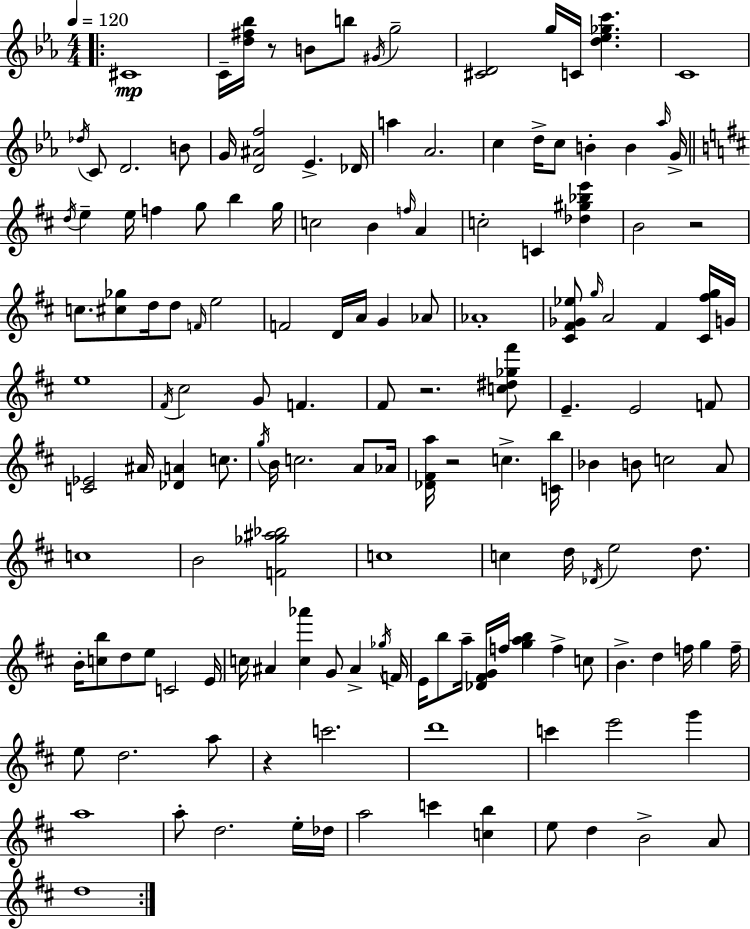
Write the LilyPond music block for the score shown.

{
  \clef treble
  \numericTimeSignature
  \time 4/4
  \key c \minor
  \tempo 4 = 120
  \repeat volta 2 { \bar ".|:" cis'1\mp | c'16-- <d'' fis'' bes''>16 r8 b'8 b''8 \acciaccatura { gis'16 } g''2-- | <cis' d'>2 g''16 c'16 <d'' ees'' ges'' c'''>4. | c'1 | \break \acciaccatura { des''16 } c'8 d'2. b'8 | g'16 <d' ais' f''>2 ees'4.-> des'16 | a''4 aes'2. | c''4 d''16-> c''8 b'4-. b'4 \grace { aes''16 } g'16-> | \break \bar "||" \break \key b \minor \acciaccatura { d''16 } e''4-- e''16 f''4 g''8 b''4 g''16 | c''2 b'4 \grace { f''16 } a'4 | c''2-. c'4 <des'' gis'' bes'' e'''>4 | b'2 r2 | \break c''8. <cis'' ges''>8 d''16 d''8 \grace { f'16 } e''2 | f'2 d'16 a'16 g'4 aes'8 | aes'1-. | <cis' fis' ges' ees''>8 \grace { g''16 } a'2 fis'4 <cis' fis'' g''>16 g'16 | \break e''1 | \acciaccatura { fis'16 } cis''2 g'8 f'4. | fis'8 r2. <c'' dis'' ges'' fis'''>8 | e'4.-- e'2 f'8 | \break <c' ees'>2 ais'16 <des' a'>4 c''8. | \acciaccatura { g''16 } b'16 c''2. a'8 aes'16 | <des' fis' a''>16 r2 c''4.-> <c' b''>16 | bes'4 b'8 c''2 a'8 | \break c''1 | b'2 <f' ges'' ais'' bes''>2 | c''1 | c''4 d''16 \acciaccatura { des'16 } e''2 d''8. | \break b'16-. <c'' b''>8 d''8 e''8 c'2 e'16 | c''16 ais'4 <c'' aes'''>4 g'8 ais'4-> \acciaccatura { ges''16 } f'16 | e'16 b''8 a''16-- <des' fis' g'>16 f''16 <g'' a'' b''>4 f''4-> c''8 | b'4.-> d''4 f''16 g''4 f''16-- | \break e''8 d''2. a''8 | r4 c'''2. | d'''1 | c'''4 e'''2 g'''4 | \break a''1 | a''8-. d''2. e''16-. des''16 | a''2 c'''4 <c'' b''>4 | e''8 d''4 b'2-> a'8 | \break d''1 | }
}